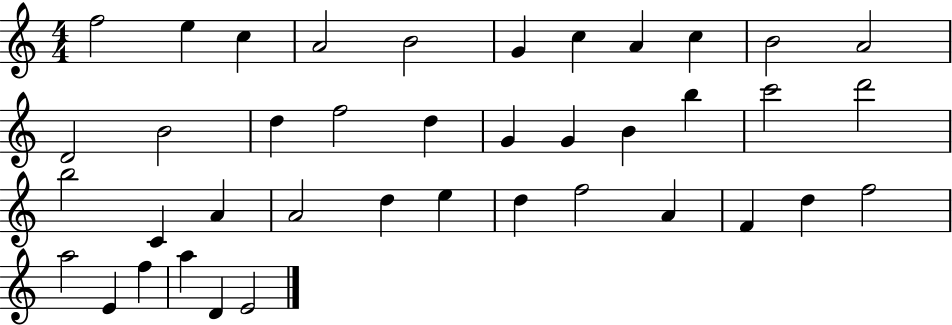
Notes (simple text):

F5/h E5/q C5/q A4/h B4/h G4/q C5/q A4/q C5/q B4/h A4/h D4/h B4/h D5/q F5/h D5/q G4/q G4/q B4/q B5/q C6/h D6/h B5/h C4/q A4/q A4/h D5/q E5/q D5/q F5/h A4/q F4/q D5/q F5/h A5/h E4/q F5/q A5/q D4/q E4/h